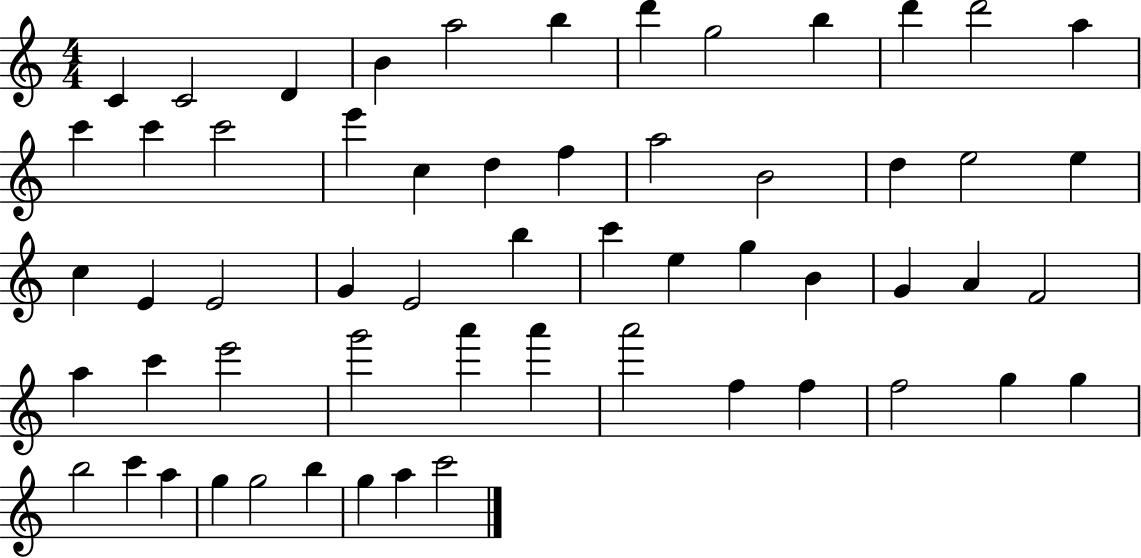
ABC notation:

X:1
T:
M:4/4
L:1/8
K:C
C2 C4 D2 | B2 a4 b2 | d'2 g4 b2 | d'2 d'4 a2 |
c'2 c'2 c'4 | e'2 c2 d2 f2 | a4 B4 | d2 e4 e2 |
c2 E2 E4 | G2 E4 b2 | c'2 e2 g2 B2 | G2 A2 F4 |
a2 c'2 e'4 | g'4 a'2 a'2 | a'4 f2 f2 | f4 g2 g2 |
b4 c'2 a2 | g2 g4 b2 | g2 a2 c'4 |]